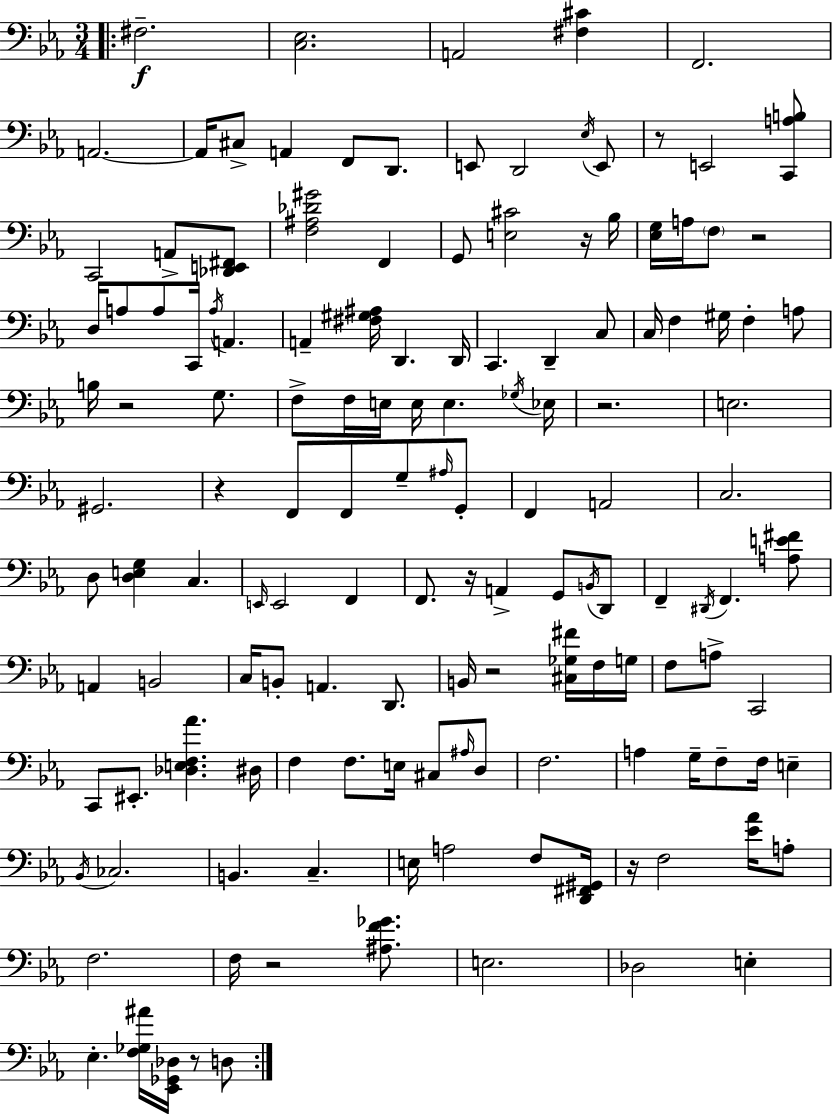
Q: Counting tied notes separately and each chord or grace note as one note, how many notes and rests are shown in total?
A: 141